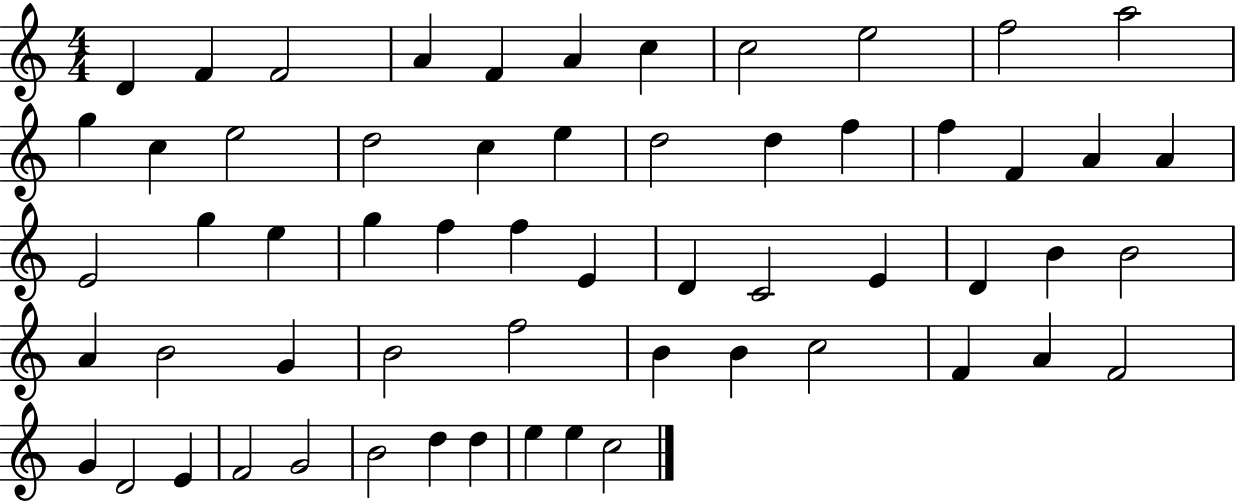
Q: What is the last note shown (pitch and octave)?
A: C5